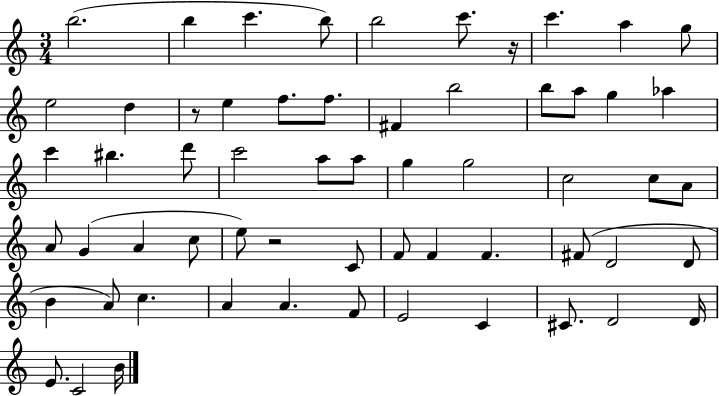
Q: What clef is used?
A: treble